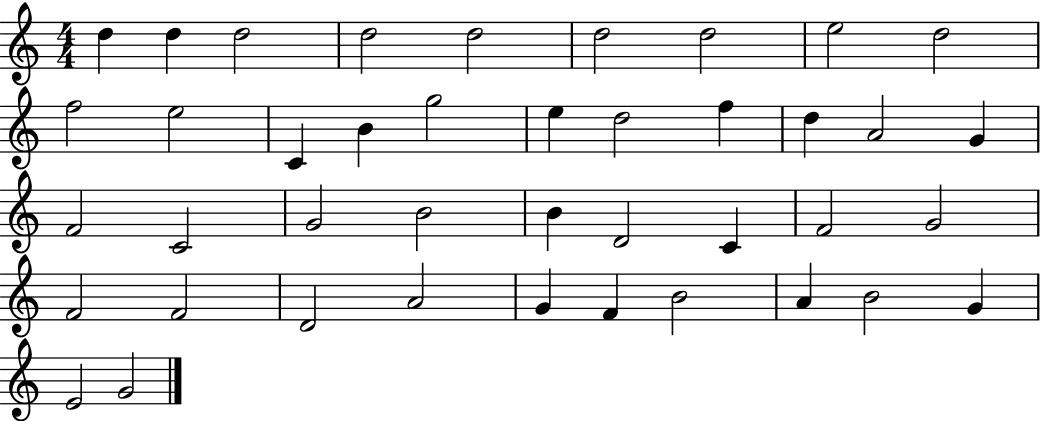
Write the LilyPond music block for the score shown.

{
  \clef treble
  \numericTimeSignature
  \time 4/4
  \key c \major
  d''4 d''4 d''2 | d''2 d''2 | d''2 d''2 | e''2 d''2 | \break f''2 e''2 | c'4 b'4 g''2 | e''4 d''2 f''4 | d''4 a'2 g'4 | \break f'2 c'2 | g'2 b'2 | b'4 d'2 c'4 | f'2 g'2 | \break f'2 f'2 | d'2 a'2 | g'4 f'4 b'2 | a'4 b'2 g'4 | \break e'2 g'2 | \bar "|."
}